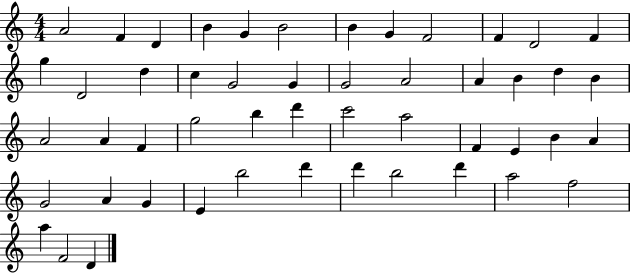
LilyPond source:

{
  \clef treble
  \numericTimeSignature
  \time 4/4
  \key c \major
  a'2 f'4 d'4 | b'4 g'4 b'2 | b'4 g'4 f'2 | f'4 d'2 f'4 | \break g''4 d'2 d''4 | c''4 g'2 g'4 | g'2 a'2 | a'4 b'4 d''4 b'4 | \break a'2 a'4 f'4 | g''2 b''4 d'''4 | c'''2 a''2 | f'4 e'4 b'4 a'4 | \break g'2 a'4 g'4 | e'4 b''2 d'''4 | d'''4 b''2 d'''4 | a''2 f''2 | \break a''4 f'2 d'4 | \bar "|."
}